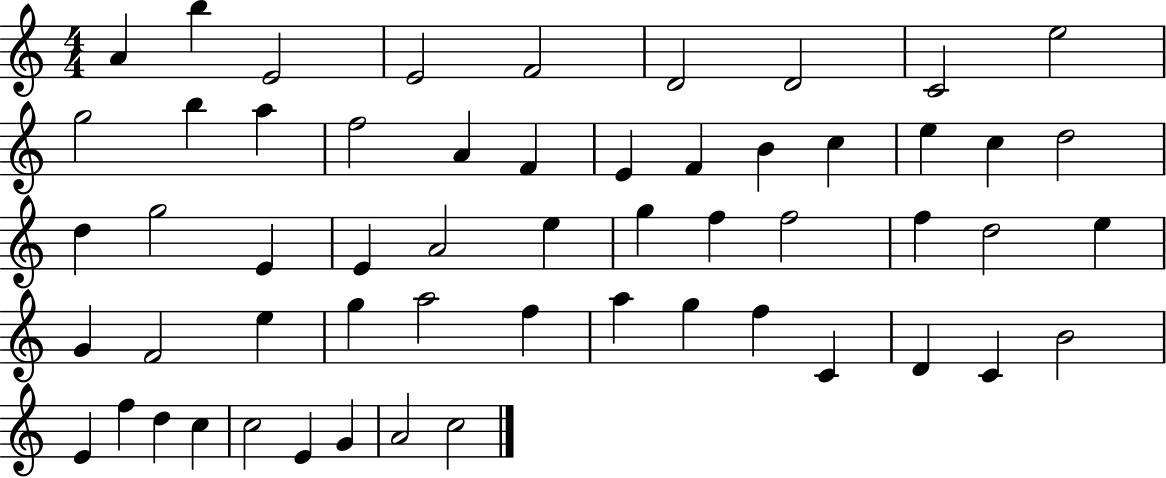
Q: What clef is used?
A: treble